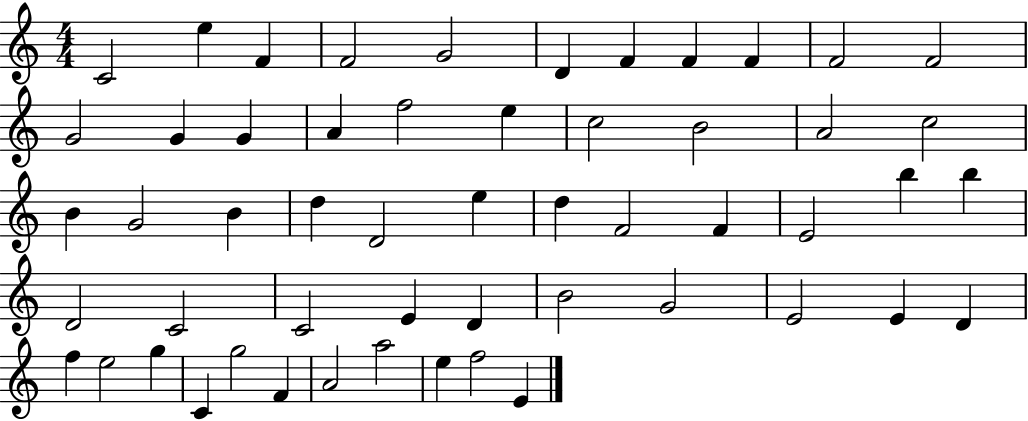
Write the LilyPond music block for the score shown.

{
  \clef treble
  \numericTimeSignature
  \time 4/4
  \key c \major
  c'2 e''4 f'4 | f'2 g'2 | d'4 f'4 f'4 f'4 | f'2 f'2 | \break g'2 g'4 g'4 | a'4 f''2 e''4 | c''2 b'2 | a'2 c''2 | \break b'4 g'2 b'4 | d''4 d'2 e''4 | d''4 f'2 f'4 | e'2 b''4 b''4 | \break d'2 c'2 | c'2 e'4 d'4 | b'2 g'2 | e'2 e'4 d'4 | \break f''4 e''2 g''4 | c'4 g''2 f'4 | a'2 a''2 | e''4 f''2 e'4 | \break \bar "|."
}